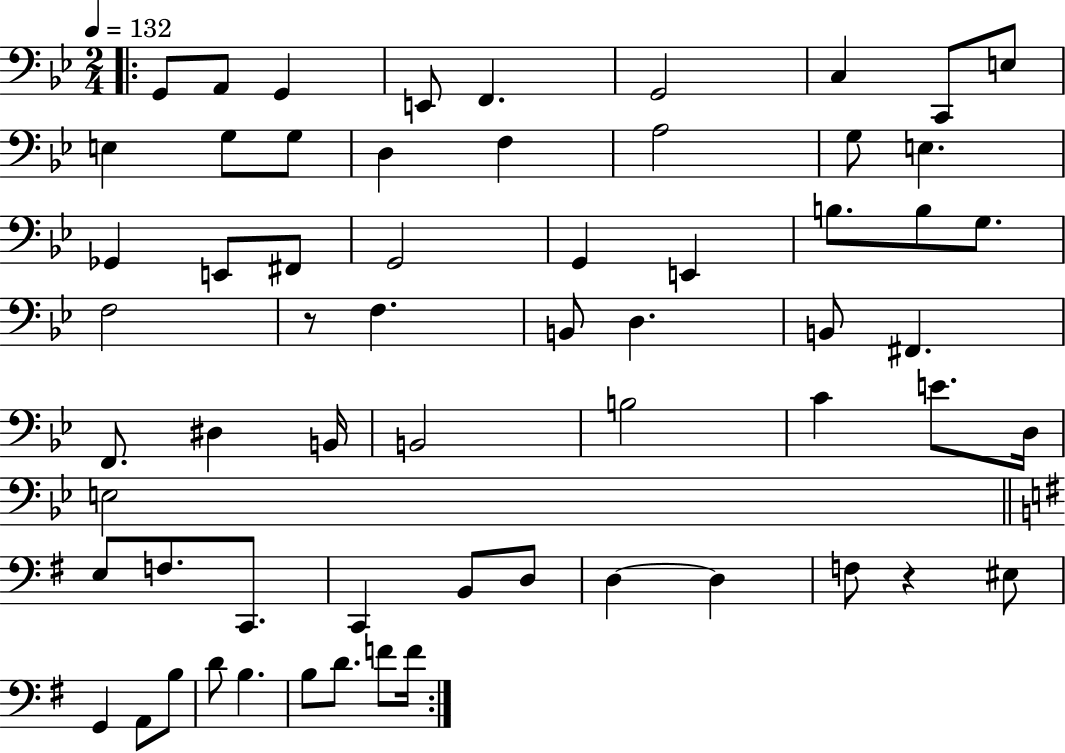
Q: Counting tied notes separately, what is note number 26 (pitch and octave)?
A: G3